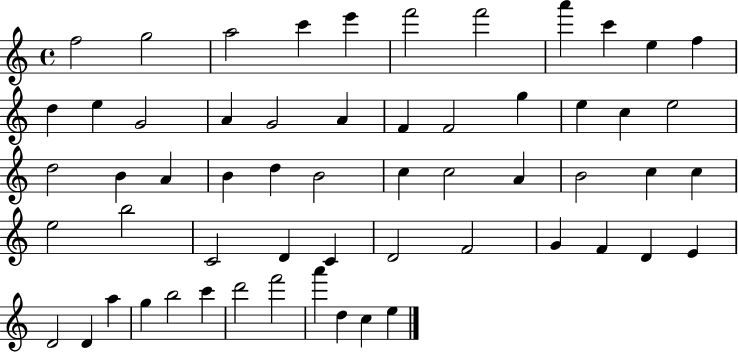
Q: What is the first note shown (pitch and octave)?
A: F5